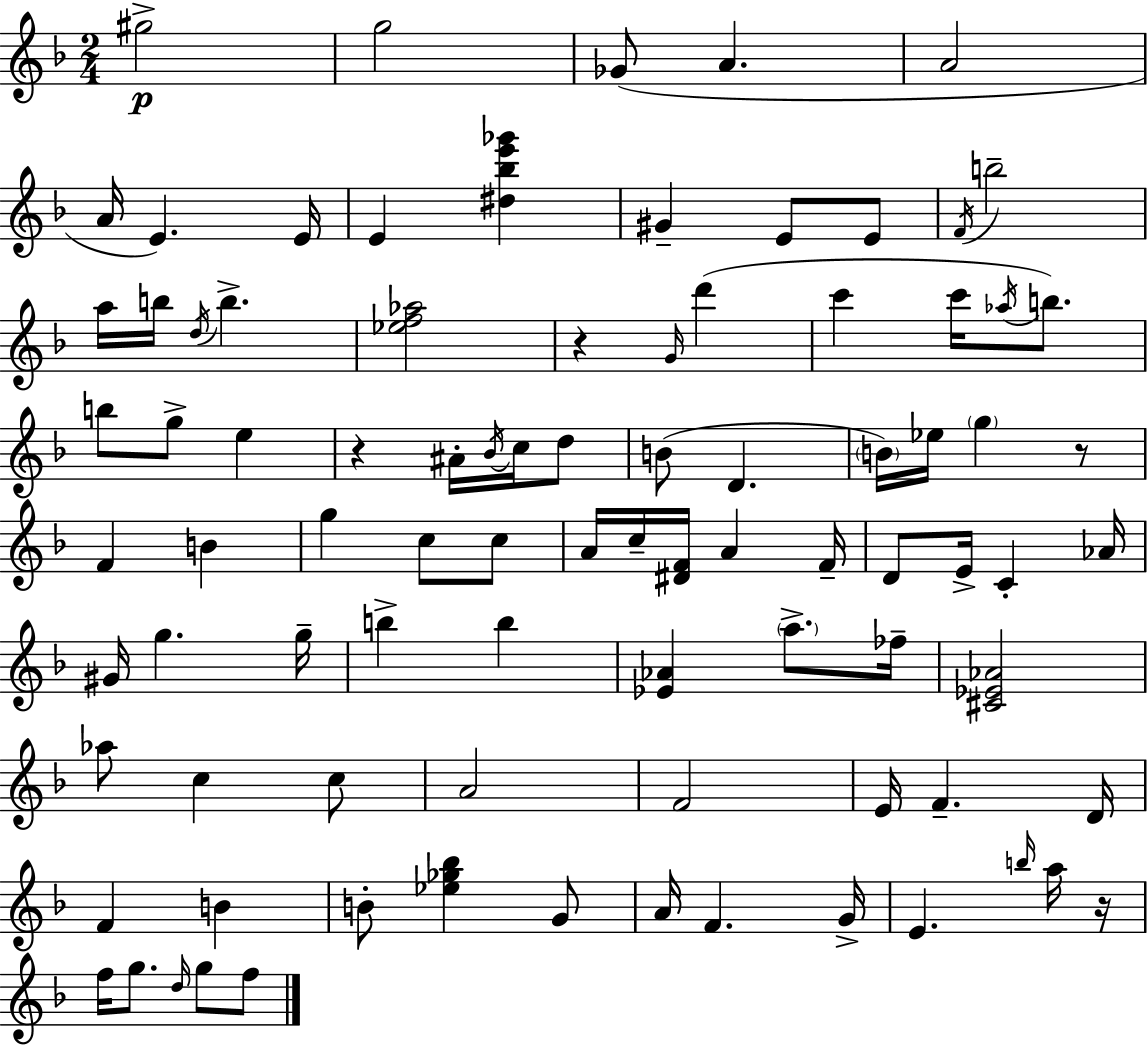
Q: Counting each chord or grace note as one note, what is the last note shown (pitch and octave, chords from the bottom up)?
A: F5